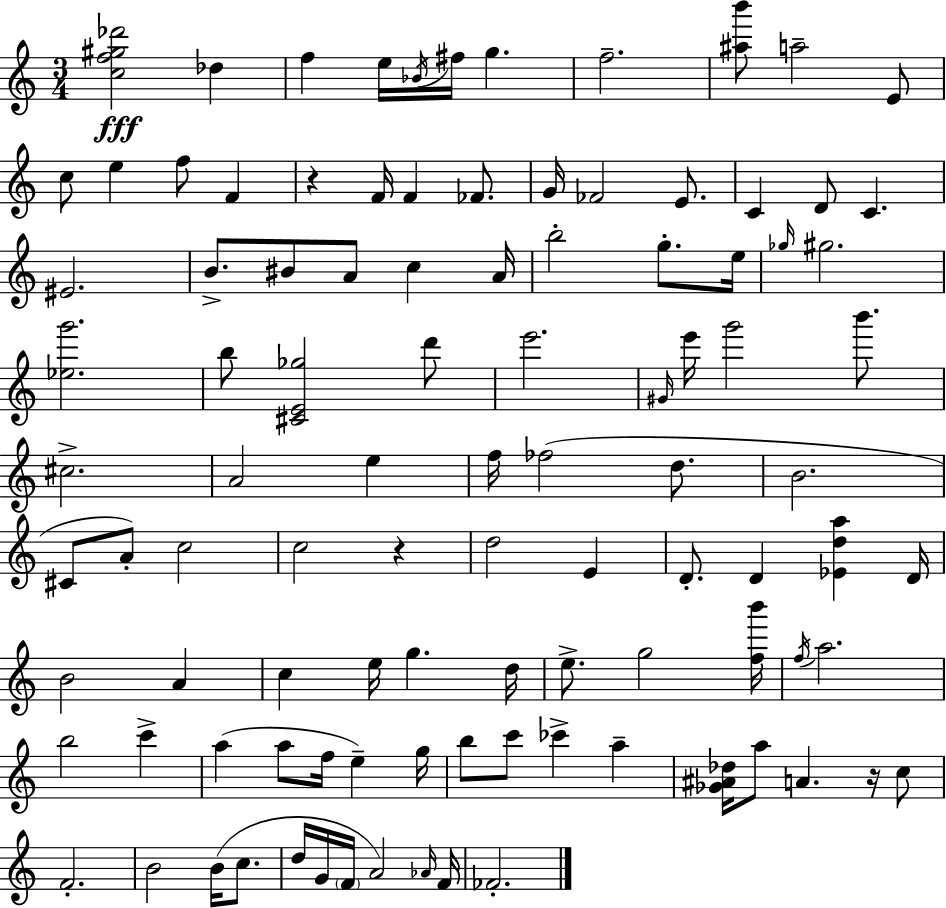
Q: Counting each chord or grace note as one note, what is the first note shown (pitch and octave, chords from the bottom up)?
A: [C5,F5,G#5,Db6]